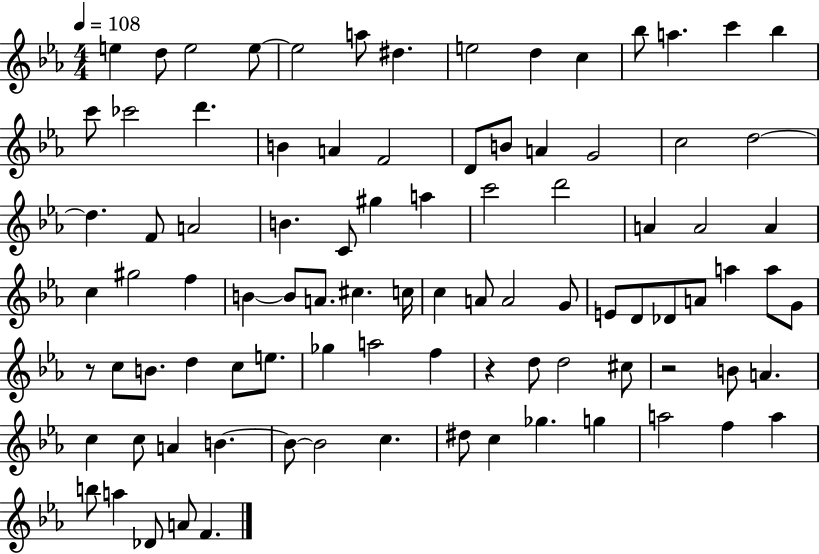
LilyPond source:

{
  \clef treble
  \numericTimeSignature
  \time 4/4
  \key ees \major
  \tempo 4 = 108
  e''4 d''8 e''2 e''8~ | e''2 a''8 dis''4. | e''2 d''4 c''4 | bes''8 a''4. c'''4 bes''4 | \break c'''8 ces'''2 d'''4. | b'4 a'4 f'2 | d'8 b'8 a'4 g'2 | c''2 d''2~ | \break d''4. f'8 a'2 | b'4. c'8 gis''4 a''4 | c'''2 d'''2 | a'4 a'2 a'4 | \break c''4 gis''2 f''4 | b'4~ b'8 a'8. cis''4. c''16 | c''4 a'8 a'2 g'8 | e'8 d'8 des'8 a'8 a''4 a''8 g'8 | \break r8 c''8 b'8. d''4 c''8 e''8. | ges''4 a''2 f''4 | r4 d''8 d''2 cis''8 | r2 b'8 a'4. | \break c''4 c''8 a'4 b'4.~ | b'8~ b'2 c''4. | dis''8 c''4 ges''4. g''4 | a''2 f''4 a''4 | \break b''8 a''4 des'8 a'8 f'4. | \bar "|."
}